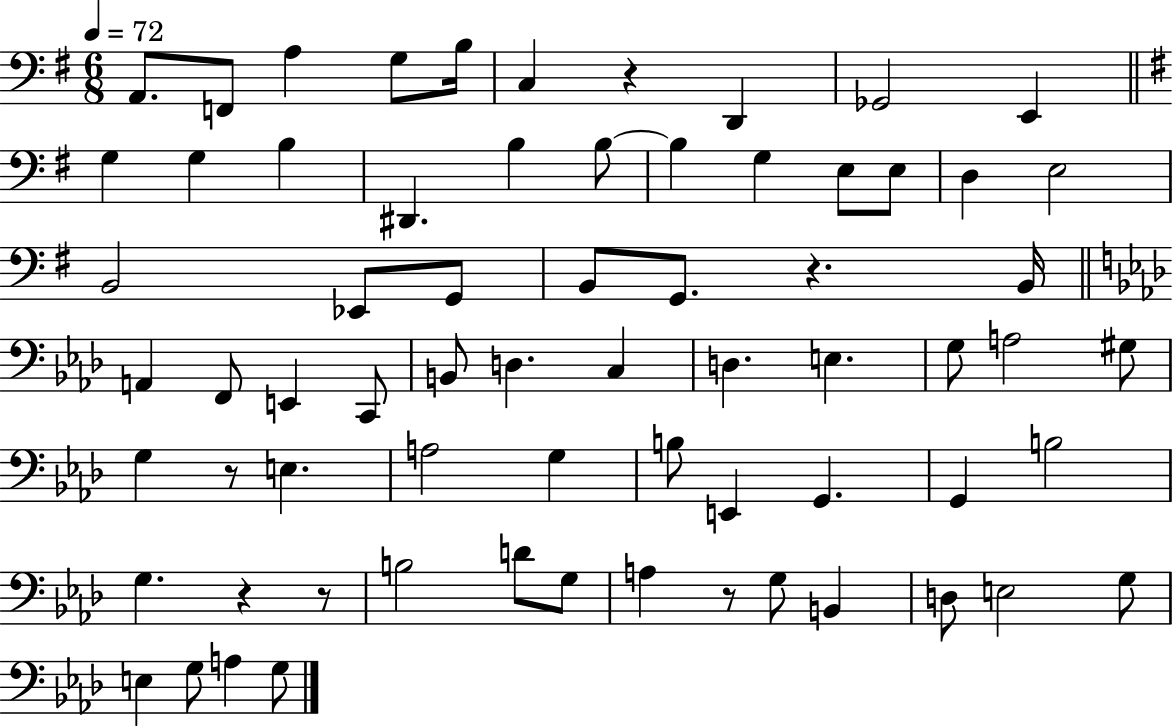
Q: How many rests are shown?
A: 6